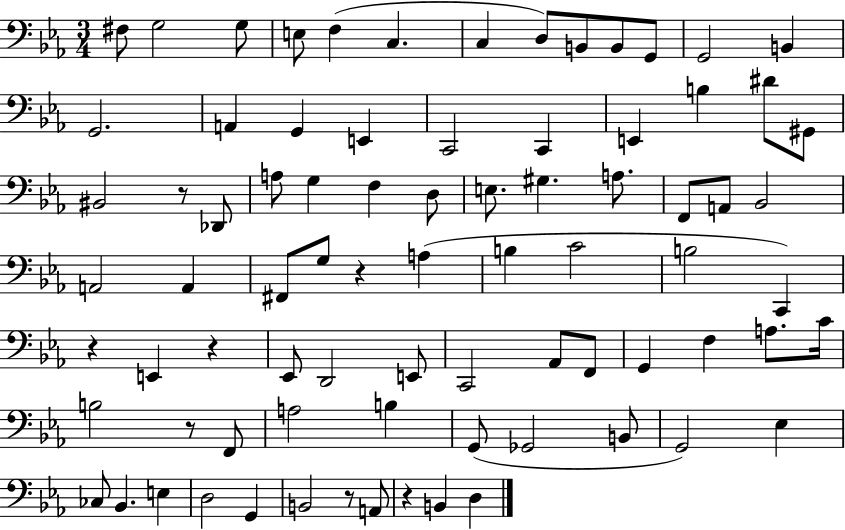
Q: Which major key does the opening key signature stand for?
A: Eb major